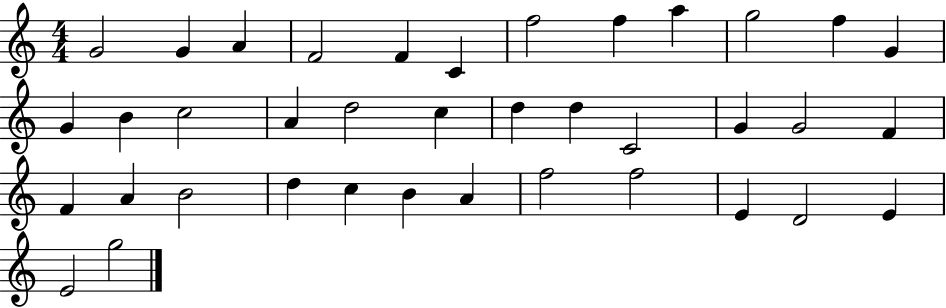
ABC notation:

X:1
T:
M:4/4
L:1/8
K:C
G4 G2 A2 | F4 F2 C2 | f4 f2 a2 | g4 f2 G2 |
G2 B2 c4 | A2 d4 c2 | d2 d2 C4 | G2 G4 F2 |
F2 A2 B4 | d2 c2 B2 A2 | f4 f4 | E2 D4 E2 |
E4 g4 |]